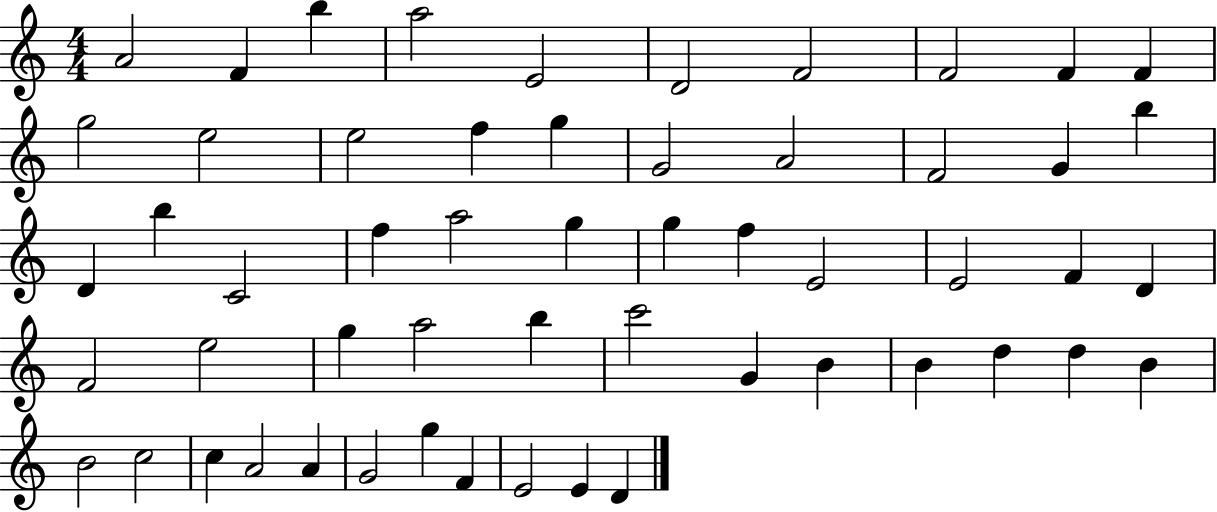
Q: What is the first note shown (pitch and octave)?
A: A4